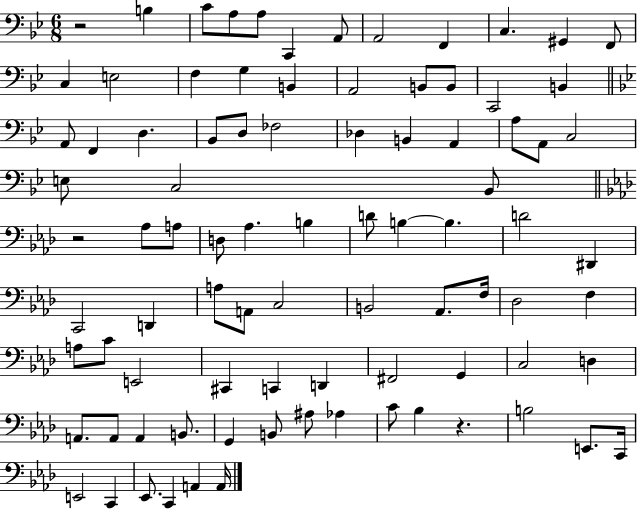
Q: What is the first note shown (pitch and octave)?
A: B3